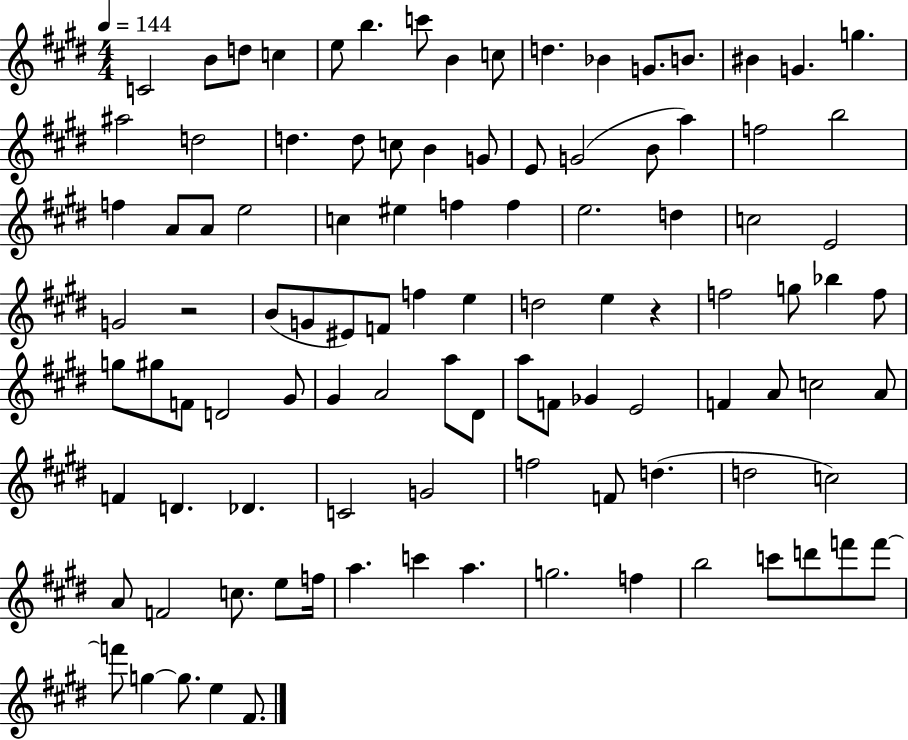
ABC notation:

X:1
T:
M:4/4
L:1/8
Q:1/4=144
K:E
=C4 B =d =c2 | e b3 =c' B2 =c | =d3 _B2 =G3/2 =B3/2 | ^B2 =G3 =g3 |
^a4 =d4 | =d3 =d =c B2 =G | E (=G4 B a2) | =f4 b4 |
=f2 A A e4 | =c2 ^e2 =f2 =f2 | e6 =d2 | =c4 E4 |
=G4 z4 | (B =G ^E) =F =f2 =e2 | =d4 e2 z2 | =f4 =g _b2 =f |
=g ^g =F =D4 ^G | G2 A4 a D | a =F _G2 E4 | =F2 A =c4 A |
=F2 =D3 _D3 | =C4 =G4 | =f4 =F (=d3 | =d4 =c4) |
A =F4 =c3/2 e =f/2 | a3 =c'2 a3 | =g6 =f2 | b4 =c' =d' =f' =f'- |
=f' =g2- =g3/2 e2 ^F3/2 |]